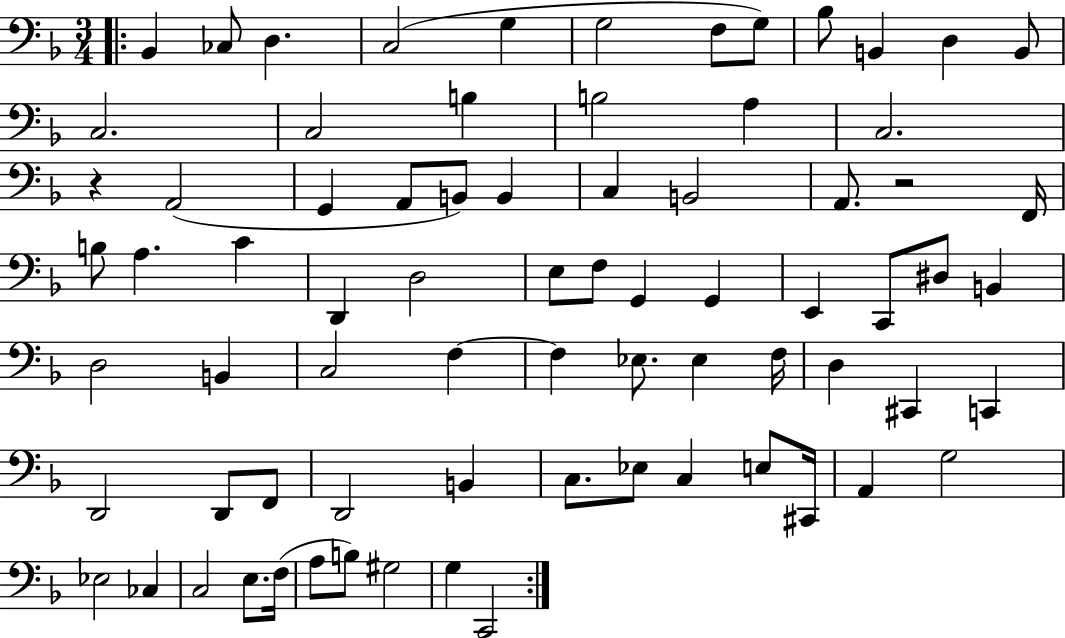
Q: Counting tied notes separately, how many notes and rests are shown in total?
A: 75